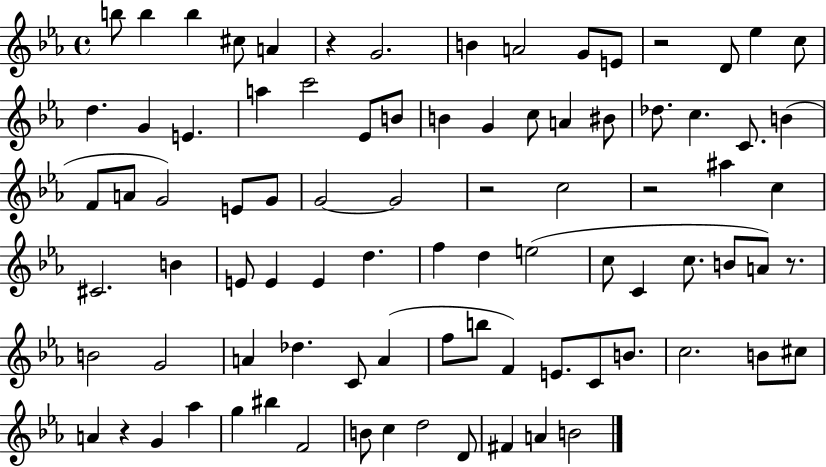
X:1
T:
M:C
L:1/8
K:Eb
=b =b2 =b2 ^c =A2 | z2 G6 | =B2 =A4 G =E | z4 D e2 c |
d3 G2 =E3 | =a2 c'4 E =B | =B2 G2 c =A2 ^B | _d3/2 c3 C3/2 (=B2 |
F =A G4) =E G | G4- G4 | z4 c4 | z4 ^a2 c2 |
^C6 =B2 | =E =E2 =E2 d3 | f2 d2 (=e4 | c C2 c3/2 =B =A) z3/2 |
=B4 G4 | =A2 _d3 C (=A2 | f =b F2) =E3/2 C =B3/2 | c6 =B ^c |
=A2 z2 G2 _a2 | g2 ^b2 F4 | =B c2 d4 D | ^F2 =A2 =B4 |]